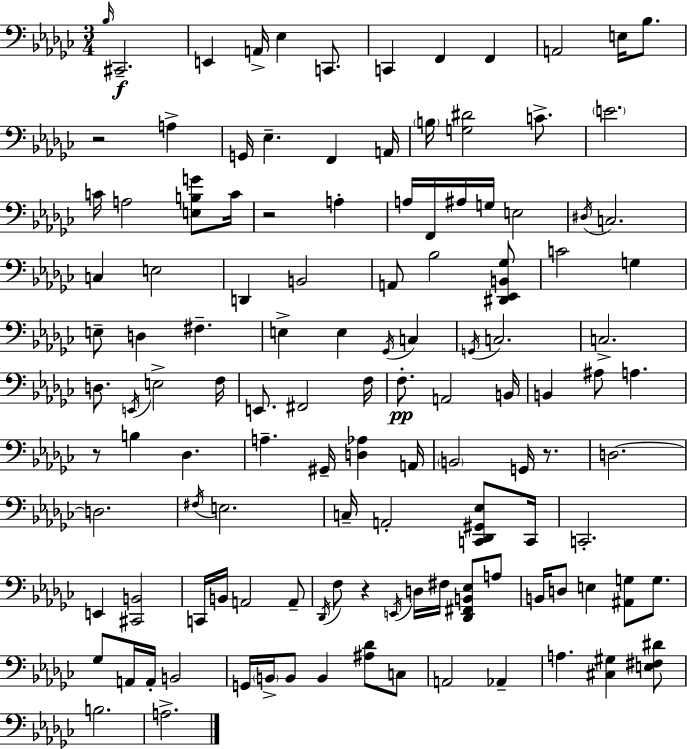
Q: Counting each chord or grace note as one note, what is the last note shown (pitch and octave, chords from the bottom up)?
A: A3